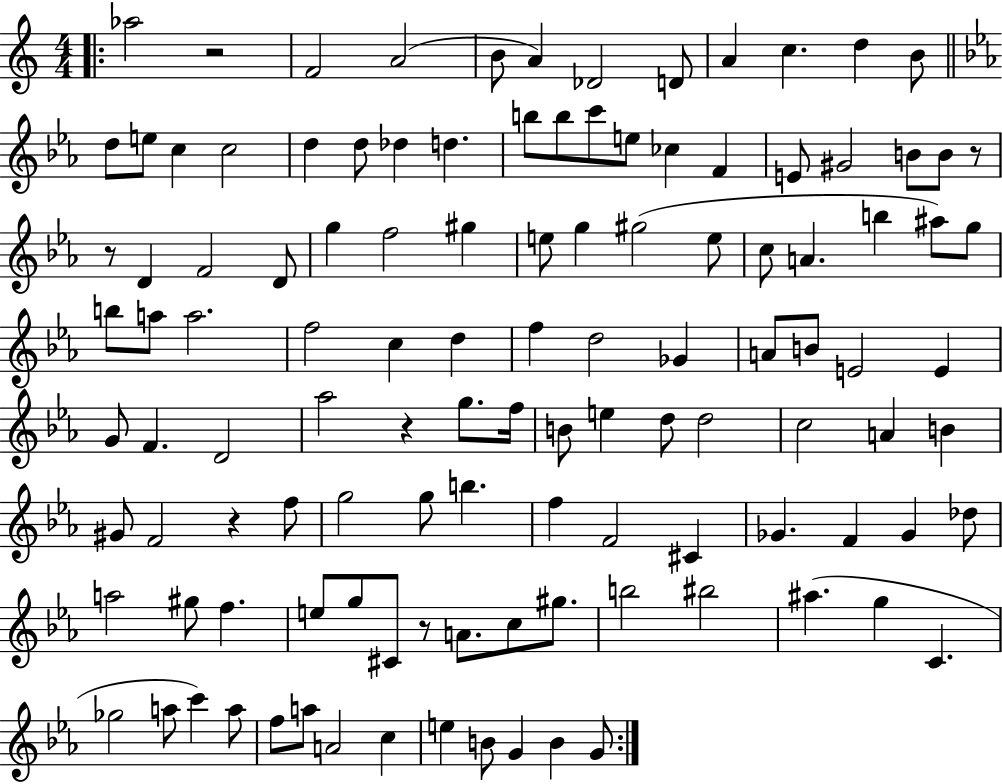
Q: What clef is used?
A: treble